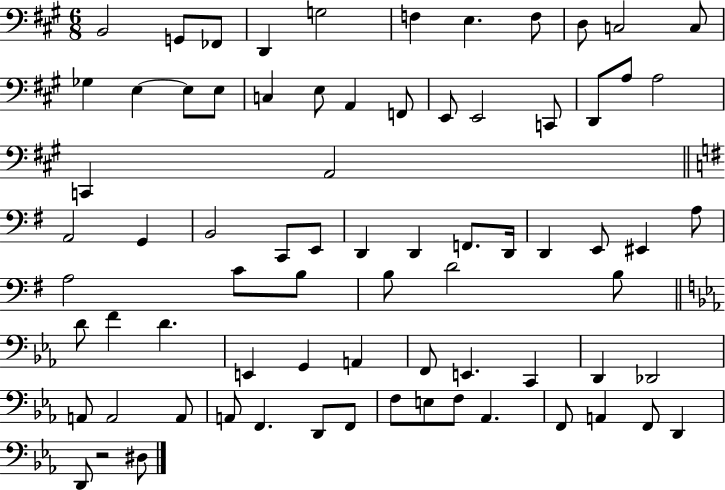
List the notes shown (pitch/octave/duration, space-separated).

B2/h G2/e Fb2/e D2/q G3/h F3/q E3/q. F3/e D3/e C3/h C3/e Gb3/q E3/q E3/e E3/e C3/q E3/e A2/q F2/e E2/e E2/h C2/e D2/e A3/e A3/h C2/q A2/h A2/h G2/q B2/h C2/e E2/e D2/q D2/q F2/e. D2/s D2/q E2/e E#2/q A3/e A3/h C4/e B3/e B3/e D4/h B3/e D4/e F4/q D4/q. E2/q G2/q A2/q F2/e E2/q. C2/q D2/q Db2/h A2/e A2/h A2/e A2/e F2/q. D2/e F2/e F3/e E3/e F3/e Ab2/q. F2/e A2/q F2/e D2/q D2/e R/h D#3/e